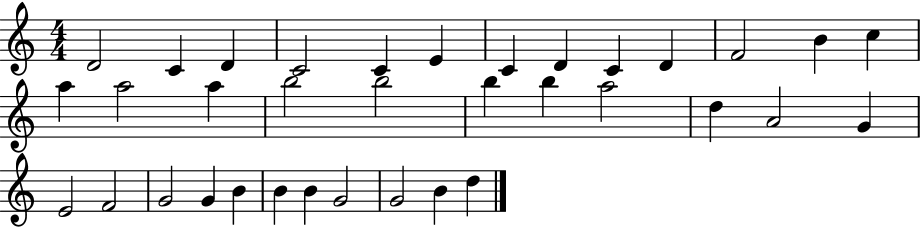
X:1
T:
M:4/4
L:1/8
K:C
D4 C2 D2 | C4 C2 E2 | C2 D2 C2 D2 | F4 B2 c2 |
a2 a4 a2 | b4 b4 | b2 b2 a4 | d2 A4 G2 |
E4 F4 | G4 G2 B2 | B2 B2 G4 | G4 B2 d2 |]